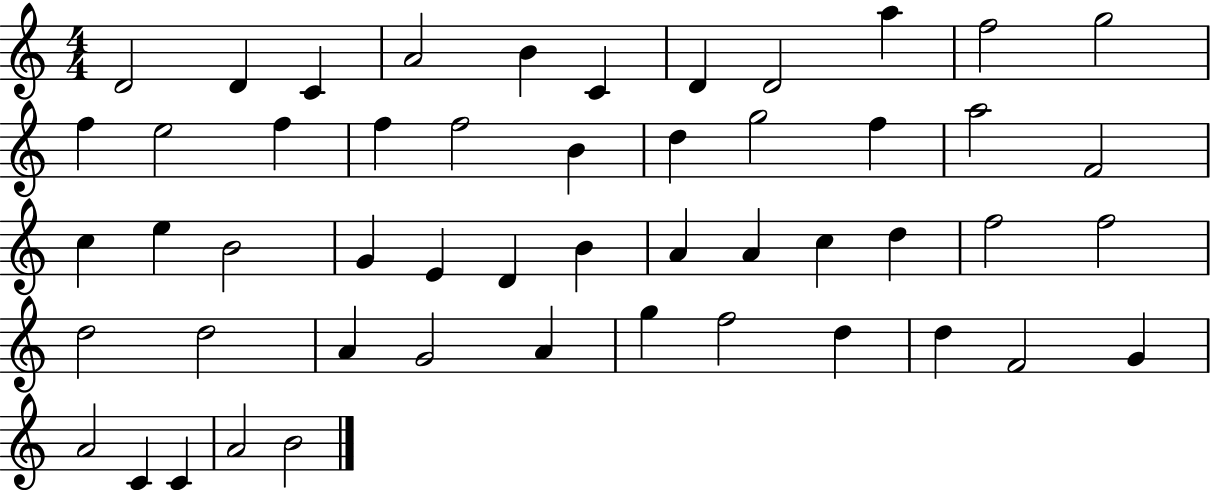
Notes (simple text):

D4/h D4/q C4/q A4/h B4/q C4/q D4/q D4/h A5/q F5/h G5/h F5/q E5/h F5/q F5/q F5/h B4/q D5/q G5/h F5/q A5/h F4/h C5/q E5/q B4/h G4/q E4/q D4/q B4/q A4/q A4/q C5/q D5/q F5/h F5/h D5/h D5/h A4/q G4/h A4/q G5/q F5/h D5/q D5/q F4/h G4/q A4/h C4/q C4/q A4/h B4/h